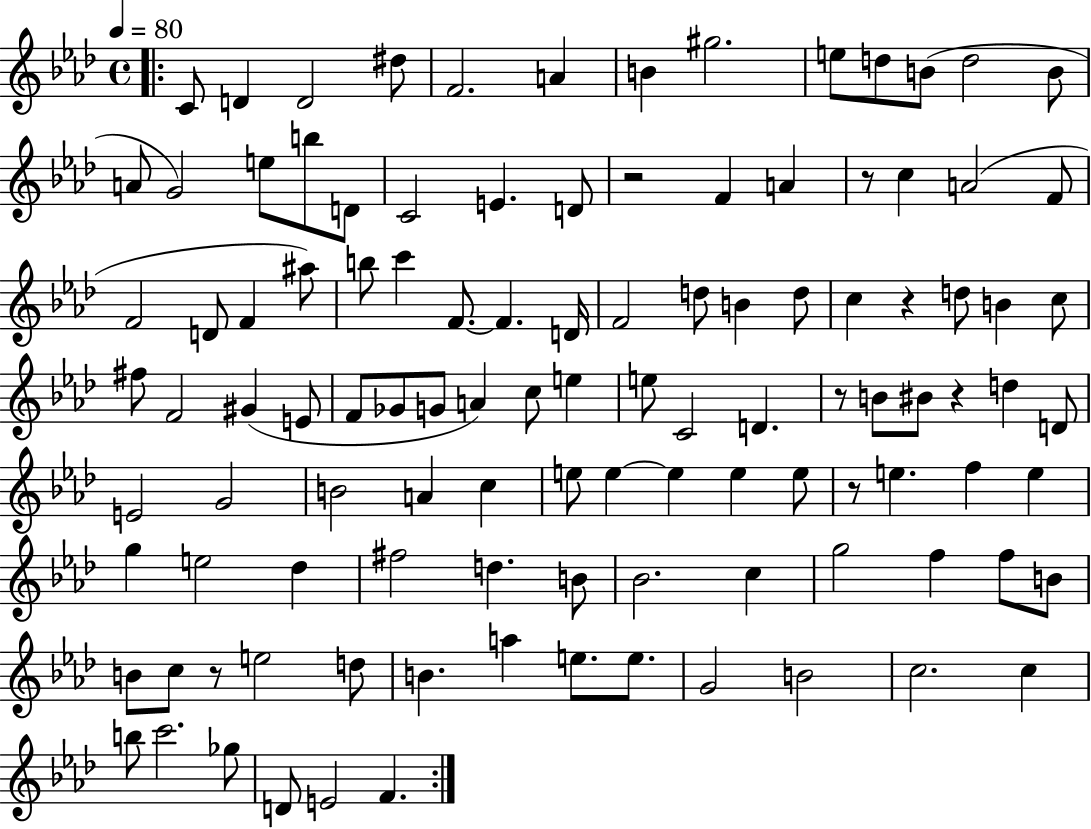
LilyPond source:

{
  \clef treble
  \time 4/4
  \defaultTimeSignature
  \key aes \major
  \tempo 4 = 80
  \repeat volta 2 { \bar ".|:" c'8 d'4 d'2 dis''8 | f'2. a'4 | b'4 gis''2. | e''8 d''8 b'8( d''2 b'8 | \break a'8 g'2) e''8 b''8 d'8 | c'2 e'4. d'8 | r2 f'4 a'4 | r8 c''4 a'2( f'8 | \break f'2 d'8 f'4 ais''8) | b''8 c'''4 f'8.~ f'4. d'16 | f'2 d''8 b'4 d''8 | c''4 r4 d''8 b'4 c''8 | \break fis''8 f'2 gis'4( e'8 | f'8 ges'8 g'8 a'4) c''8 e''4 | e''8 c'2 d'4. | r8 b'8 bis'8 r4 d''4 d'8 | \break e'2 g'2 | b'2 a'4 c''4 | e''8 e''4~ e''4 e''4 e''8 | r8 e''4. f''4 e''4 | \break g''4 e''2 des''4 | fis''2 d''4. b'8 | bes'2. c''4 | g''2 f''4 f''8 b'8 | \break b'8 c''8 r8 e''2 d''8 | b'4. a''4 e''8. e''8. | g'2 b'2 | c''2. c''4 | \break b''8 c'''2. ges''8 | d'8 e'2 f'4. | }
}